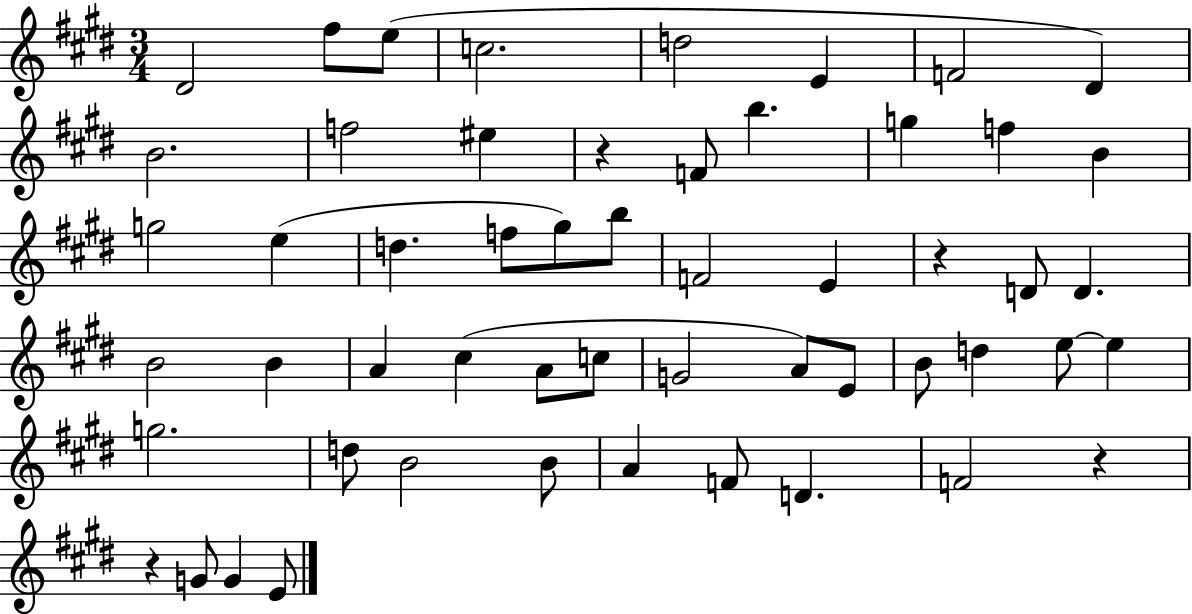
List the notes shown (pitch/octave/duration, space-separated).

D#4/h F#5/e E5/e C5/h. D5/h E4/q F4/h D#4/q B4/h. F5/h E#5/q R/q F4/e B5/q. G5/q F5/q B4/q G5/h E5/q D5/q. F5/e G#5/e B5/e F4/h E4/q R/q D4/e D4/q. B4/h B4/q A4/q C#5/q A4/e C5/e G4/h A4/e E4/e B4/e D5/q E5/e E5/q G5/h. D5/e B4/h B4/e A4/q F4/e D4/q. F4/h R/q R/q G4/e G4/q E4/e